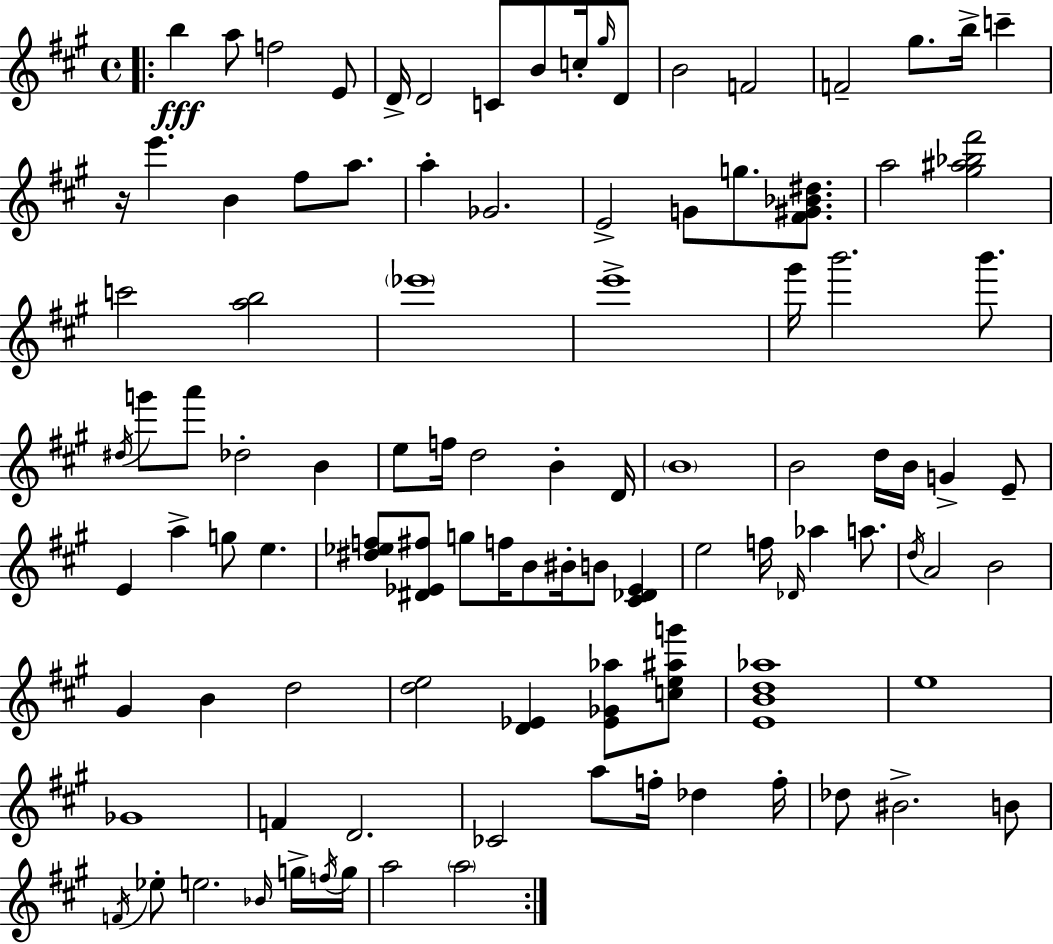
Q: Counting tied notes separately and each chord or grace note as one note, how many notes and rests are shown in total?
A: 102